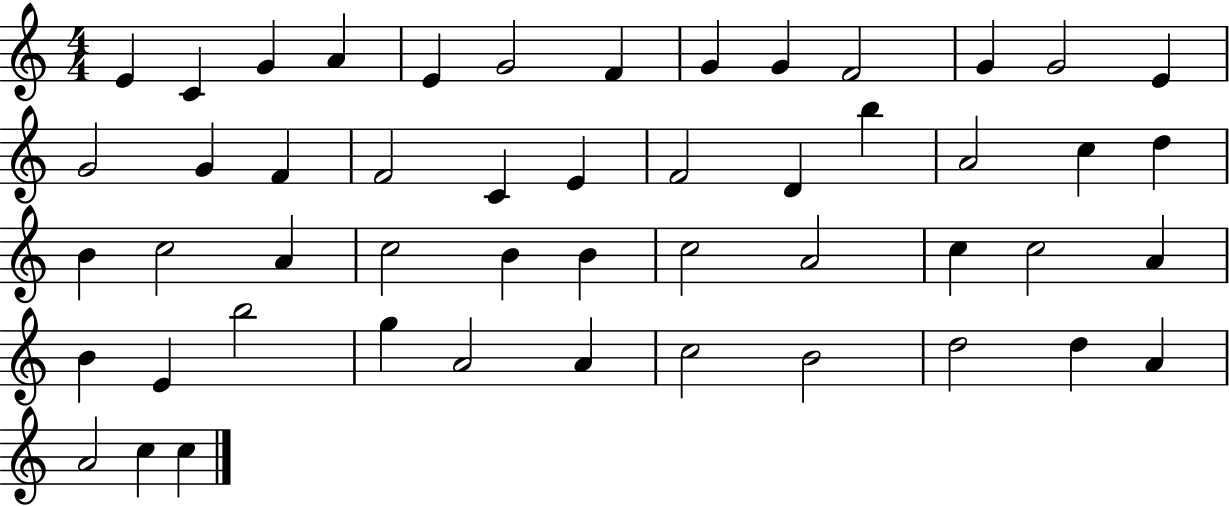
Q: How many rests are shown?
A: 0